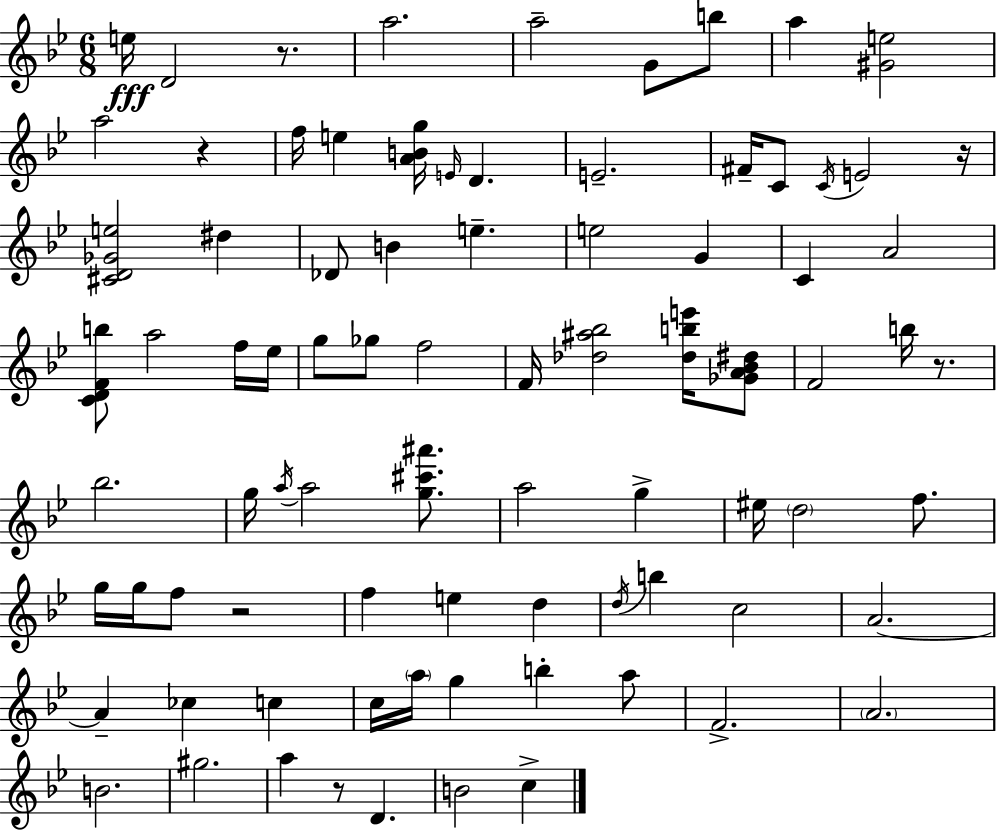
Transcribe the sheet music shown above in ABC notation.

X:1
T:
M:6/8
L:1/8
K:Bb
!fff!=e/2 D4 z3/2 | a6 | !tenuto!a4 G =b | a2 [^G=e]4 |
a4 z2 | f/2 =e2 [A=Bg]/2 {=E/2} D3 | !tenuto!=E6 | !tenuto!^F/2 C {/C/2} =E4 z/2 |
[^CD_G=e]4 ^d2 | _D =B2 !tenuto!=e3 | =e4 G2 | C2 A4 |
[CDF=b] a4 f/2 e/2 | g _g f4 | F/2 [_d^ab]4 [_d=b=e']/2 [_G=A_B^d] | F4 =b/2 z3/2 |
b6 | g/2 {/a/2} a4 [g^c'^a']3/2 | a4 !accent!g2 | ^e/2 d4 f3/2 |
g/2 g/2 f z4 | f2 =e2 d2 | {/d/2} =b2 c4 | A6- |
!tenuto!A2 _c2 =c2 | c/2 a/2 g2 .=b2 a | !accent!F6 | A6 |
=B6 | ^g6 | a2 z D3 | =B4 !accent!c2 |]